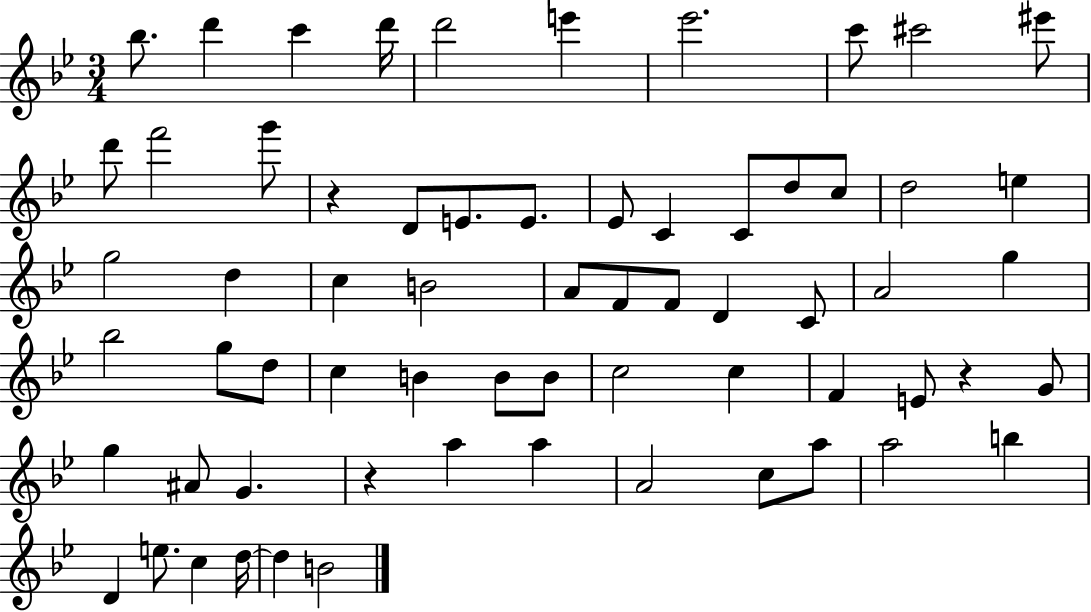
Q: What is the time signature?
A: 3/4